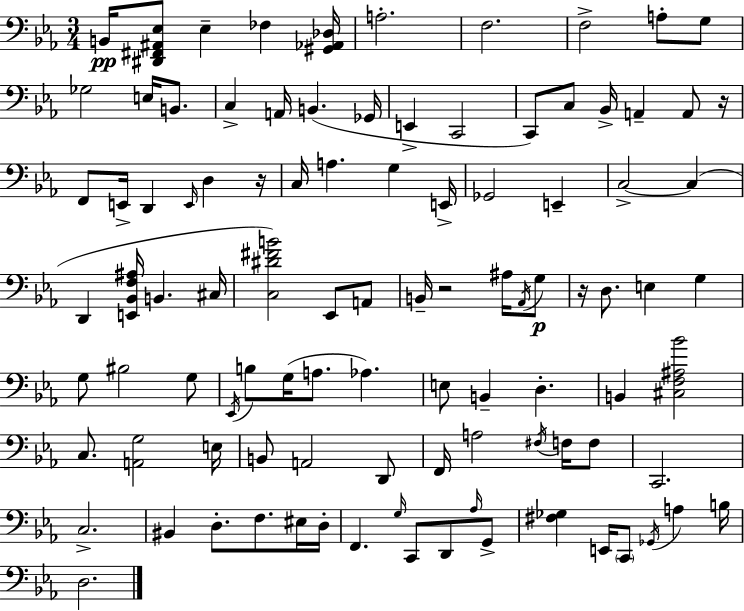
{
  \clef bass
  \numericTimeSignature
  \time 3/4
  \key c \minor
  b,16\pp <dis, fis, ais, ees>8 ees4-- fes4 <gis, aes, des>16 | a2.-. | f2. | f2-> a8-. g8 | \break ges2 e16 b,8. | c4-> a,16 b,4.( ges,16 | e,4-> c,2 | c,8) c8 bes,16-> a,4-- a,8 r16 | \break f,8 e,16-> d,4 \grace { e,16 } d4 r16 | c16 a4. g4 e,16-> | ges,2 e,4-- | c2->~ c4( | \break d,4 <e, bes, f ais>16 b,4. cis16 | <c dis' fis' b'>2) ees,8 a,8 | b,16-- r2 ais16 \acciaccatura { aes,16 }\p g8 | r16 d8. e4 g4 | \break g8 bis2 g8 | \acciaccatura { ees,16 } b8 g16( a8. aes4.) | e8 b,4-- d4.-. | b,4 <cis f ais bes'>2 | \break c8. <a, g>2 e16 | b,8 a,2 d,8 | f,16 a2 \acciaccatura { fis16 } f16 f8 | c,2. | \break c2.-> | bis,4 d8.-. f8. eis16 d16-. | f,4. \grace { g16 } c,8 d,8 \grace { aes16 } g,8-> | <fis ges>4 e,16 \parenthesize c,8 \acciaccatura { ges,16 } a4 b16 | \break d2. | \bar "|."
}